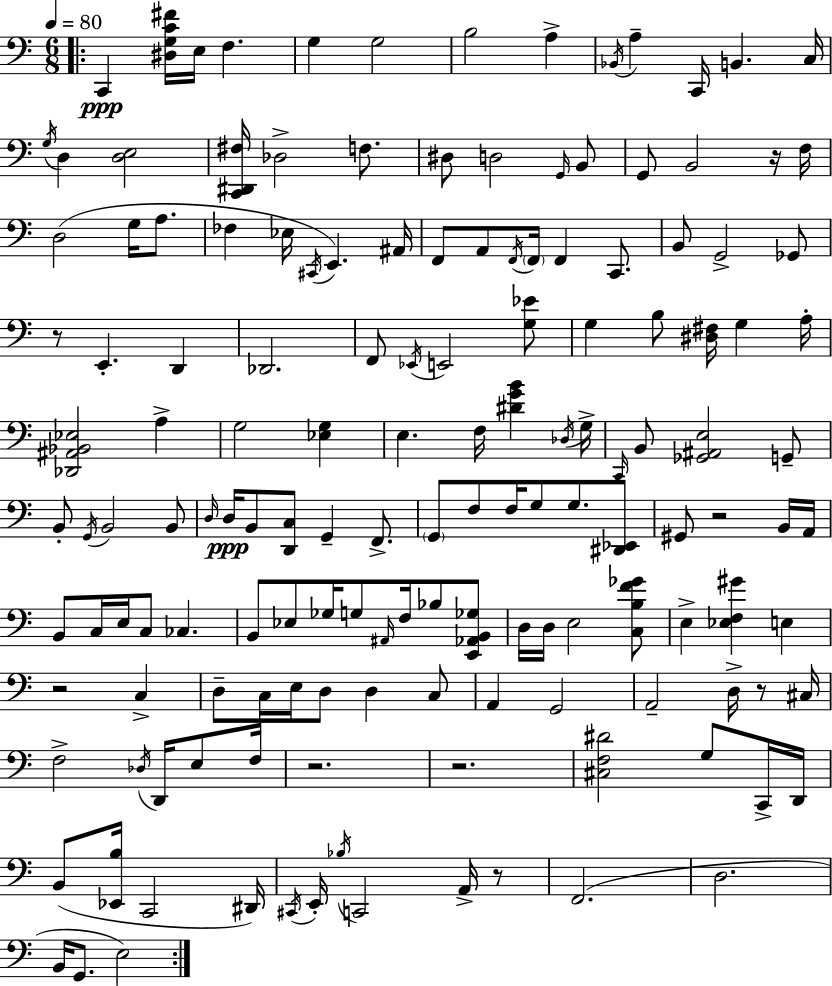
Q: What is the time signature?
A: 6/8